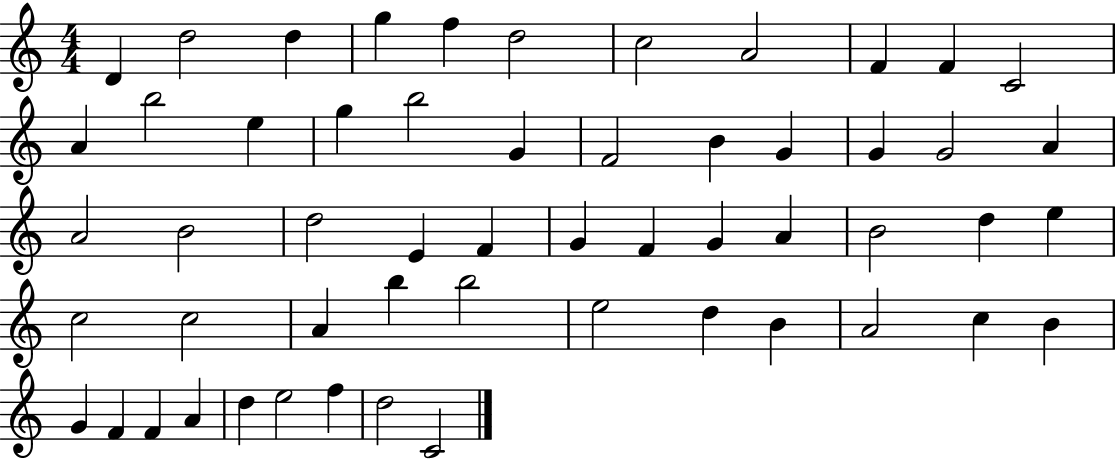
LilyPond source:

{
  \clef treble
  \numericTimeSignature
  \time 4/4
  \key c \major
  d'4 d''2 d''4 | g''4 f''4 d''2 | c''2 a'2 | f'4 f'4 c'2 | \break a'4 b''2 e''4 | g''4 b''2 g'4 | f'2 b'4 g'4 | g'4 g'2 a'4 | \break a'2 b'2 | d''2 e'4 f'4 | g'4 f'4 g'4 a'4 | b'2 d''4 e''4 | \break c''2 c''2 | a'4 b''4 b''2 | e''2 d''4 b'4 | a'2 c''4 b'4 | \break g'4 f'4 f'4 a'4 | d''4 e''2 f''4 | d''2 c'2 | \bar "|."
}